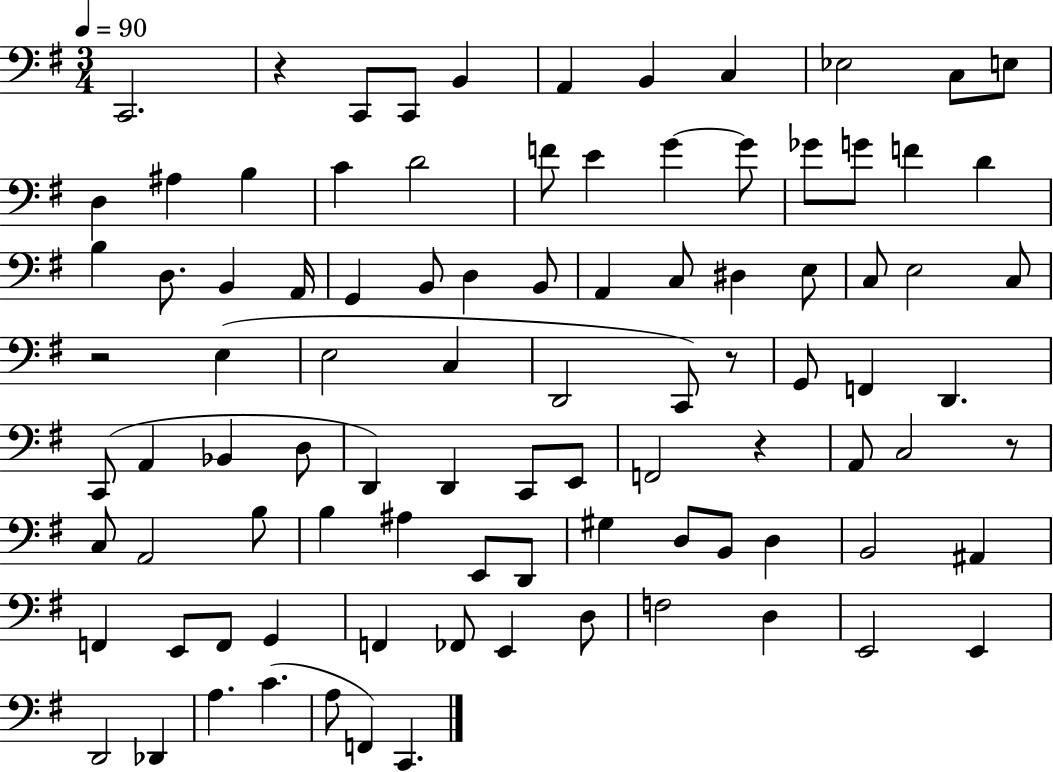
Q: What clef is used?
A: bass